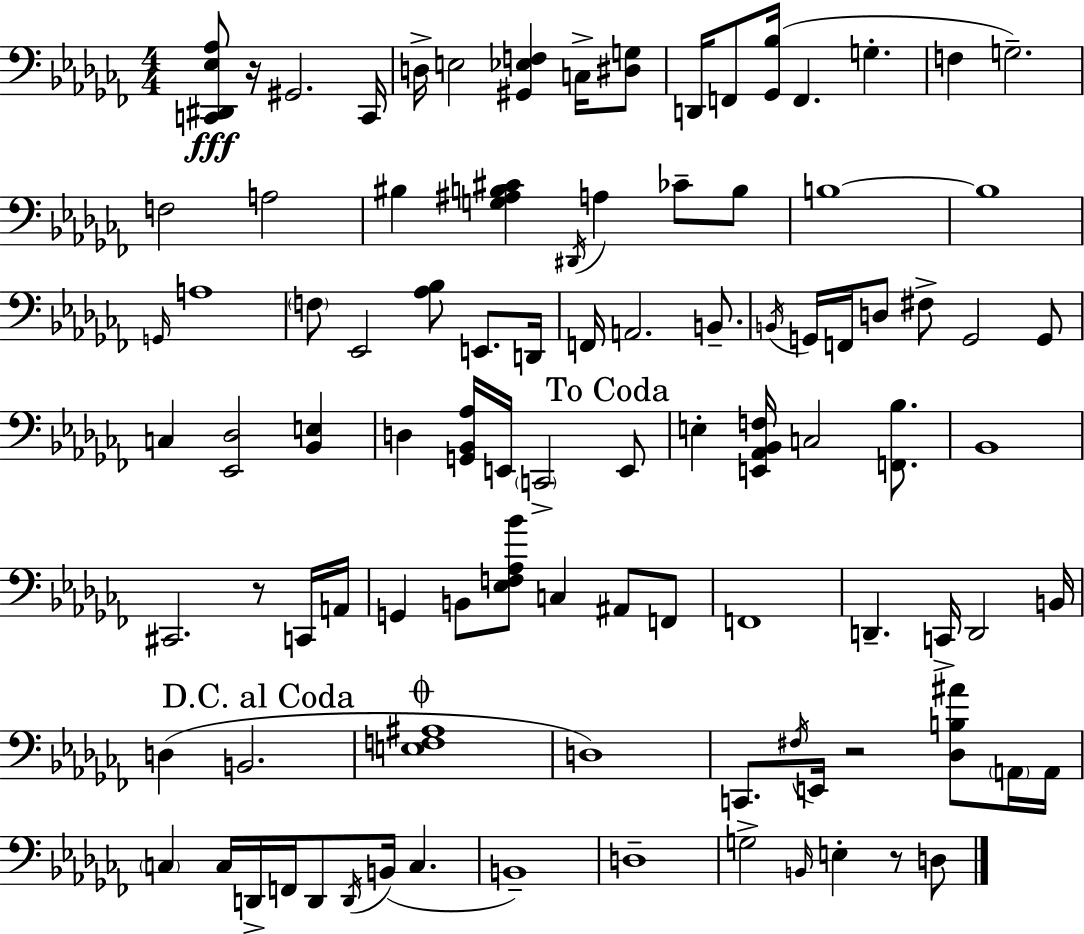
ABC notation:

X:1
T:
M:4/4
L:1/8
K:Abm clef=bass
!fff![=C,,^D,,E,A,] z/2 ^G,,6 =C,,/2 | !accent!=D,/2 =E,4 [^G,,_E,=F,]2 !accent!=C,/2 [^D,=G,] | =D,,/2 =F,, ([G,,B,]/2 =F,,3 .=G,3 | =F,2 !tenuto!=G,6) |
=F,4 =A,4 | ^B,2 [=G,^A,=B,^C]2 {/^D,,/2} =A,2 !tenuto!_C =B, | =B,8- | =B,8 |
{=G,,/2} =A,8 | =F, E,,4 [A,B,] =E,,3/2 =D,,/2 | =F,,/2 =A,,6 !tenuto!=B,,3/2 | {/=B,,/2} =G,,/2 =F,,/2 =D, !accent!^F, =G,,4 =G,, |
=C,2 [E,,D,]4 [B,,=E,]2 | =D,2 [=G,,B,,A,]/2 =E,,/2 !accent!=C,,4 =E,, "^To Coda"| .=E,2 [=E,,A,,B,,=F,]/2 =C,4 [=F,,B,]3/2 | B,,8 |
^C,,6 z =C,,/2 =A,,/2 | =G,,2 =B,, [E,=F,A,_B] =C,2 ^A,, =F,, | =F,,8 | !tenuto!=D,,3 !accent!=C,,/2 =D,,4 =B,,/2 |
(=D,2 =B,,6 "^D.C. al Coda"| !coda![=E,=F,^A,]8 | =D,8) | =C,,3/2 {/^F,/2} =E,,/2 z4 [D,=B,^A] =A,,/2 =A,,/2 |
=C,2 =C,/2 !accent!=D,,/2 =F,,/2 =D,, {/=D,,/2} (=B,,/2 =C,3 | !tenuto!=B,,8) | !tenuto!=D,8 | !accent!=G,4 {=B,,/2} .=E,2 z =D, |]